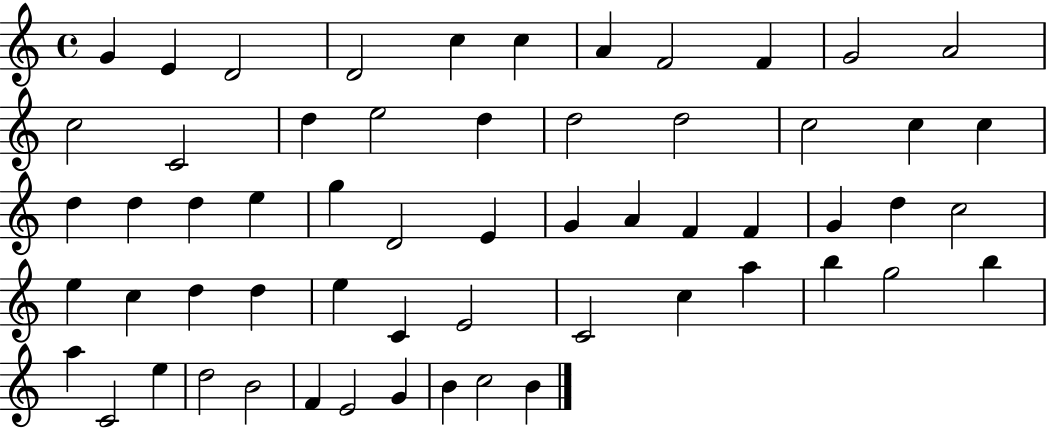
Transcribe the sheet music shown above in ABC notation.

X:1
T:
M:C
L:1/8
K:C
G2 E2 D4 | D4 c2 c2 | A2 F4 F2 | G4 A4 |
c4 C4 | d2 e4 d2 | d4 d4 | c4 c2 c2 |
d2 d2 d2 e2 | g2 D4 E2 | G2 A2 F2 F2 | G2 d2 c4 |
e2 c2 d2 d2 | e2 C2 E4 | C4 c2 a2 | b2 g4 b2 |
a2 C4 e2 | d4 B4 | F2 E4 G2 | B2 c4 B2 |]